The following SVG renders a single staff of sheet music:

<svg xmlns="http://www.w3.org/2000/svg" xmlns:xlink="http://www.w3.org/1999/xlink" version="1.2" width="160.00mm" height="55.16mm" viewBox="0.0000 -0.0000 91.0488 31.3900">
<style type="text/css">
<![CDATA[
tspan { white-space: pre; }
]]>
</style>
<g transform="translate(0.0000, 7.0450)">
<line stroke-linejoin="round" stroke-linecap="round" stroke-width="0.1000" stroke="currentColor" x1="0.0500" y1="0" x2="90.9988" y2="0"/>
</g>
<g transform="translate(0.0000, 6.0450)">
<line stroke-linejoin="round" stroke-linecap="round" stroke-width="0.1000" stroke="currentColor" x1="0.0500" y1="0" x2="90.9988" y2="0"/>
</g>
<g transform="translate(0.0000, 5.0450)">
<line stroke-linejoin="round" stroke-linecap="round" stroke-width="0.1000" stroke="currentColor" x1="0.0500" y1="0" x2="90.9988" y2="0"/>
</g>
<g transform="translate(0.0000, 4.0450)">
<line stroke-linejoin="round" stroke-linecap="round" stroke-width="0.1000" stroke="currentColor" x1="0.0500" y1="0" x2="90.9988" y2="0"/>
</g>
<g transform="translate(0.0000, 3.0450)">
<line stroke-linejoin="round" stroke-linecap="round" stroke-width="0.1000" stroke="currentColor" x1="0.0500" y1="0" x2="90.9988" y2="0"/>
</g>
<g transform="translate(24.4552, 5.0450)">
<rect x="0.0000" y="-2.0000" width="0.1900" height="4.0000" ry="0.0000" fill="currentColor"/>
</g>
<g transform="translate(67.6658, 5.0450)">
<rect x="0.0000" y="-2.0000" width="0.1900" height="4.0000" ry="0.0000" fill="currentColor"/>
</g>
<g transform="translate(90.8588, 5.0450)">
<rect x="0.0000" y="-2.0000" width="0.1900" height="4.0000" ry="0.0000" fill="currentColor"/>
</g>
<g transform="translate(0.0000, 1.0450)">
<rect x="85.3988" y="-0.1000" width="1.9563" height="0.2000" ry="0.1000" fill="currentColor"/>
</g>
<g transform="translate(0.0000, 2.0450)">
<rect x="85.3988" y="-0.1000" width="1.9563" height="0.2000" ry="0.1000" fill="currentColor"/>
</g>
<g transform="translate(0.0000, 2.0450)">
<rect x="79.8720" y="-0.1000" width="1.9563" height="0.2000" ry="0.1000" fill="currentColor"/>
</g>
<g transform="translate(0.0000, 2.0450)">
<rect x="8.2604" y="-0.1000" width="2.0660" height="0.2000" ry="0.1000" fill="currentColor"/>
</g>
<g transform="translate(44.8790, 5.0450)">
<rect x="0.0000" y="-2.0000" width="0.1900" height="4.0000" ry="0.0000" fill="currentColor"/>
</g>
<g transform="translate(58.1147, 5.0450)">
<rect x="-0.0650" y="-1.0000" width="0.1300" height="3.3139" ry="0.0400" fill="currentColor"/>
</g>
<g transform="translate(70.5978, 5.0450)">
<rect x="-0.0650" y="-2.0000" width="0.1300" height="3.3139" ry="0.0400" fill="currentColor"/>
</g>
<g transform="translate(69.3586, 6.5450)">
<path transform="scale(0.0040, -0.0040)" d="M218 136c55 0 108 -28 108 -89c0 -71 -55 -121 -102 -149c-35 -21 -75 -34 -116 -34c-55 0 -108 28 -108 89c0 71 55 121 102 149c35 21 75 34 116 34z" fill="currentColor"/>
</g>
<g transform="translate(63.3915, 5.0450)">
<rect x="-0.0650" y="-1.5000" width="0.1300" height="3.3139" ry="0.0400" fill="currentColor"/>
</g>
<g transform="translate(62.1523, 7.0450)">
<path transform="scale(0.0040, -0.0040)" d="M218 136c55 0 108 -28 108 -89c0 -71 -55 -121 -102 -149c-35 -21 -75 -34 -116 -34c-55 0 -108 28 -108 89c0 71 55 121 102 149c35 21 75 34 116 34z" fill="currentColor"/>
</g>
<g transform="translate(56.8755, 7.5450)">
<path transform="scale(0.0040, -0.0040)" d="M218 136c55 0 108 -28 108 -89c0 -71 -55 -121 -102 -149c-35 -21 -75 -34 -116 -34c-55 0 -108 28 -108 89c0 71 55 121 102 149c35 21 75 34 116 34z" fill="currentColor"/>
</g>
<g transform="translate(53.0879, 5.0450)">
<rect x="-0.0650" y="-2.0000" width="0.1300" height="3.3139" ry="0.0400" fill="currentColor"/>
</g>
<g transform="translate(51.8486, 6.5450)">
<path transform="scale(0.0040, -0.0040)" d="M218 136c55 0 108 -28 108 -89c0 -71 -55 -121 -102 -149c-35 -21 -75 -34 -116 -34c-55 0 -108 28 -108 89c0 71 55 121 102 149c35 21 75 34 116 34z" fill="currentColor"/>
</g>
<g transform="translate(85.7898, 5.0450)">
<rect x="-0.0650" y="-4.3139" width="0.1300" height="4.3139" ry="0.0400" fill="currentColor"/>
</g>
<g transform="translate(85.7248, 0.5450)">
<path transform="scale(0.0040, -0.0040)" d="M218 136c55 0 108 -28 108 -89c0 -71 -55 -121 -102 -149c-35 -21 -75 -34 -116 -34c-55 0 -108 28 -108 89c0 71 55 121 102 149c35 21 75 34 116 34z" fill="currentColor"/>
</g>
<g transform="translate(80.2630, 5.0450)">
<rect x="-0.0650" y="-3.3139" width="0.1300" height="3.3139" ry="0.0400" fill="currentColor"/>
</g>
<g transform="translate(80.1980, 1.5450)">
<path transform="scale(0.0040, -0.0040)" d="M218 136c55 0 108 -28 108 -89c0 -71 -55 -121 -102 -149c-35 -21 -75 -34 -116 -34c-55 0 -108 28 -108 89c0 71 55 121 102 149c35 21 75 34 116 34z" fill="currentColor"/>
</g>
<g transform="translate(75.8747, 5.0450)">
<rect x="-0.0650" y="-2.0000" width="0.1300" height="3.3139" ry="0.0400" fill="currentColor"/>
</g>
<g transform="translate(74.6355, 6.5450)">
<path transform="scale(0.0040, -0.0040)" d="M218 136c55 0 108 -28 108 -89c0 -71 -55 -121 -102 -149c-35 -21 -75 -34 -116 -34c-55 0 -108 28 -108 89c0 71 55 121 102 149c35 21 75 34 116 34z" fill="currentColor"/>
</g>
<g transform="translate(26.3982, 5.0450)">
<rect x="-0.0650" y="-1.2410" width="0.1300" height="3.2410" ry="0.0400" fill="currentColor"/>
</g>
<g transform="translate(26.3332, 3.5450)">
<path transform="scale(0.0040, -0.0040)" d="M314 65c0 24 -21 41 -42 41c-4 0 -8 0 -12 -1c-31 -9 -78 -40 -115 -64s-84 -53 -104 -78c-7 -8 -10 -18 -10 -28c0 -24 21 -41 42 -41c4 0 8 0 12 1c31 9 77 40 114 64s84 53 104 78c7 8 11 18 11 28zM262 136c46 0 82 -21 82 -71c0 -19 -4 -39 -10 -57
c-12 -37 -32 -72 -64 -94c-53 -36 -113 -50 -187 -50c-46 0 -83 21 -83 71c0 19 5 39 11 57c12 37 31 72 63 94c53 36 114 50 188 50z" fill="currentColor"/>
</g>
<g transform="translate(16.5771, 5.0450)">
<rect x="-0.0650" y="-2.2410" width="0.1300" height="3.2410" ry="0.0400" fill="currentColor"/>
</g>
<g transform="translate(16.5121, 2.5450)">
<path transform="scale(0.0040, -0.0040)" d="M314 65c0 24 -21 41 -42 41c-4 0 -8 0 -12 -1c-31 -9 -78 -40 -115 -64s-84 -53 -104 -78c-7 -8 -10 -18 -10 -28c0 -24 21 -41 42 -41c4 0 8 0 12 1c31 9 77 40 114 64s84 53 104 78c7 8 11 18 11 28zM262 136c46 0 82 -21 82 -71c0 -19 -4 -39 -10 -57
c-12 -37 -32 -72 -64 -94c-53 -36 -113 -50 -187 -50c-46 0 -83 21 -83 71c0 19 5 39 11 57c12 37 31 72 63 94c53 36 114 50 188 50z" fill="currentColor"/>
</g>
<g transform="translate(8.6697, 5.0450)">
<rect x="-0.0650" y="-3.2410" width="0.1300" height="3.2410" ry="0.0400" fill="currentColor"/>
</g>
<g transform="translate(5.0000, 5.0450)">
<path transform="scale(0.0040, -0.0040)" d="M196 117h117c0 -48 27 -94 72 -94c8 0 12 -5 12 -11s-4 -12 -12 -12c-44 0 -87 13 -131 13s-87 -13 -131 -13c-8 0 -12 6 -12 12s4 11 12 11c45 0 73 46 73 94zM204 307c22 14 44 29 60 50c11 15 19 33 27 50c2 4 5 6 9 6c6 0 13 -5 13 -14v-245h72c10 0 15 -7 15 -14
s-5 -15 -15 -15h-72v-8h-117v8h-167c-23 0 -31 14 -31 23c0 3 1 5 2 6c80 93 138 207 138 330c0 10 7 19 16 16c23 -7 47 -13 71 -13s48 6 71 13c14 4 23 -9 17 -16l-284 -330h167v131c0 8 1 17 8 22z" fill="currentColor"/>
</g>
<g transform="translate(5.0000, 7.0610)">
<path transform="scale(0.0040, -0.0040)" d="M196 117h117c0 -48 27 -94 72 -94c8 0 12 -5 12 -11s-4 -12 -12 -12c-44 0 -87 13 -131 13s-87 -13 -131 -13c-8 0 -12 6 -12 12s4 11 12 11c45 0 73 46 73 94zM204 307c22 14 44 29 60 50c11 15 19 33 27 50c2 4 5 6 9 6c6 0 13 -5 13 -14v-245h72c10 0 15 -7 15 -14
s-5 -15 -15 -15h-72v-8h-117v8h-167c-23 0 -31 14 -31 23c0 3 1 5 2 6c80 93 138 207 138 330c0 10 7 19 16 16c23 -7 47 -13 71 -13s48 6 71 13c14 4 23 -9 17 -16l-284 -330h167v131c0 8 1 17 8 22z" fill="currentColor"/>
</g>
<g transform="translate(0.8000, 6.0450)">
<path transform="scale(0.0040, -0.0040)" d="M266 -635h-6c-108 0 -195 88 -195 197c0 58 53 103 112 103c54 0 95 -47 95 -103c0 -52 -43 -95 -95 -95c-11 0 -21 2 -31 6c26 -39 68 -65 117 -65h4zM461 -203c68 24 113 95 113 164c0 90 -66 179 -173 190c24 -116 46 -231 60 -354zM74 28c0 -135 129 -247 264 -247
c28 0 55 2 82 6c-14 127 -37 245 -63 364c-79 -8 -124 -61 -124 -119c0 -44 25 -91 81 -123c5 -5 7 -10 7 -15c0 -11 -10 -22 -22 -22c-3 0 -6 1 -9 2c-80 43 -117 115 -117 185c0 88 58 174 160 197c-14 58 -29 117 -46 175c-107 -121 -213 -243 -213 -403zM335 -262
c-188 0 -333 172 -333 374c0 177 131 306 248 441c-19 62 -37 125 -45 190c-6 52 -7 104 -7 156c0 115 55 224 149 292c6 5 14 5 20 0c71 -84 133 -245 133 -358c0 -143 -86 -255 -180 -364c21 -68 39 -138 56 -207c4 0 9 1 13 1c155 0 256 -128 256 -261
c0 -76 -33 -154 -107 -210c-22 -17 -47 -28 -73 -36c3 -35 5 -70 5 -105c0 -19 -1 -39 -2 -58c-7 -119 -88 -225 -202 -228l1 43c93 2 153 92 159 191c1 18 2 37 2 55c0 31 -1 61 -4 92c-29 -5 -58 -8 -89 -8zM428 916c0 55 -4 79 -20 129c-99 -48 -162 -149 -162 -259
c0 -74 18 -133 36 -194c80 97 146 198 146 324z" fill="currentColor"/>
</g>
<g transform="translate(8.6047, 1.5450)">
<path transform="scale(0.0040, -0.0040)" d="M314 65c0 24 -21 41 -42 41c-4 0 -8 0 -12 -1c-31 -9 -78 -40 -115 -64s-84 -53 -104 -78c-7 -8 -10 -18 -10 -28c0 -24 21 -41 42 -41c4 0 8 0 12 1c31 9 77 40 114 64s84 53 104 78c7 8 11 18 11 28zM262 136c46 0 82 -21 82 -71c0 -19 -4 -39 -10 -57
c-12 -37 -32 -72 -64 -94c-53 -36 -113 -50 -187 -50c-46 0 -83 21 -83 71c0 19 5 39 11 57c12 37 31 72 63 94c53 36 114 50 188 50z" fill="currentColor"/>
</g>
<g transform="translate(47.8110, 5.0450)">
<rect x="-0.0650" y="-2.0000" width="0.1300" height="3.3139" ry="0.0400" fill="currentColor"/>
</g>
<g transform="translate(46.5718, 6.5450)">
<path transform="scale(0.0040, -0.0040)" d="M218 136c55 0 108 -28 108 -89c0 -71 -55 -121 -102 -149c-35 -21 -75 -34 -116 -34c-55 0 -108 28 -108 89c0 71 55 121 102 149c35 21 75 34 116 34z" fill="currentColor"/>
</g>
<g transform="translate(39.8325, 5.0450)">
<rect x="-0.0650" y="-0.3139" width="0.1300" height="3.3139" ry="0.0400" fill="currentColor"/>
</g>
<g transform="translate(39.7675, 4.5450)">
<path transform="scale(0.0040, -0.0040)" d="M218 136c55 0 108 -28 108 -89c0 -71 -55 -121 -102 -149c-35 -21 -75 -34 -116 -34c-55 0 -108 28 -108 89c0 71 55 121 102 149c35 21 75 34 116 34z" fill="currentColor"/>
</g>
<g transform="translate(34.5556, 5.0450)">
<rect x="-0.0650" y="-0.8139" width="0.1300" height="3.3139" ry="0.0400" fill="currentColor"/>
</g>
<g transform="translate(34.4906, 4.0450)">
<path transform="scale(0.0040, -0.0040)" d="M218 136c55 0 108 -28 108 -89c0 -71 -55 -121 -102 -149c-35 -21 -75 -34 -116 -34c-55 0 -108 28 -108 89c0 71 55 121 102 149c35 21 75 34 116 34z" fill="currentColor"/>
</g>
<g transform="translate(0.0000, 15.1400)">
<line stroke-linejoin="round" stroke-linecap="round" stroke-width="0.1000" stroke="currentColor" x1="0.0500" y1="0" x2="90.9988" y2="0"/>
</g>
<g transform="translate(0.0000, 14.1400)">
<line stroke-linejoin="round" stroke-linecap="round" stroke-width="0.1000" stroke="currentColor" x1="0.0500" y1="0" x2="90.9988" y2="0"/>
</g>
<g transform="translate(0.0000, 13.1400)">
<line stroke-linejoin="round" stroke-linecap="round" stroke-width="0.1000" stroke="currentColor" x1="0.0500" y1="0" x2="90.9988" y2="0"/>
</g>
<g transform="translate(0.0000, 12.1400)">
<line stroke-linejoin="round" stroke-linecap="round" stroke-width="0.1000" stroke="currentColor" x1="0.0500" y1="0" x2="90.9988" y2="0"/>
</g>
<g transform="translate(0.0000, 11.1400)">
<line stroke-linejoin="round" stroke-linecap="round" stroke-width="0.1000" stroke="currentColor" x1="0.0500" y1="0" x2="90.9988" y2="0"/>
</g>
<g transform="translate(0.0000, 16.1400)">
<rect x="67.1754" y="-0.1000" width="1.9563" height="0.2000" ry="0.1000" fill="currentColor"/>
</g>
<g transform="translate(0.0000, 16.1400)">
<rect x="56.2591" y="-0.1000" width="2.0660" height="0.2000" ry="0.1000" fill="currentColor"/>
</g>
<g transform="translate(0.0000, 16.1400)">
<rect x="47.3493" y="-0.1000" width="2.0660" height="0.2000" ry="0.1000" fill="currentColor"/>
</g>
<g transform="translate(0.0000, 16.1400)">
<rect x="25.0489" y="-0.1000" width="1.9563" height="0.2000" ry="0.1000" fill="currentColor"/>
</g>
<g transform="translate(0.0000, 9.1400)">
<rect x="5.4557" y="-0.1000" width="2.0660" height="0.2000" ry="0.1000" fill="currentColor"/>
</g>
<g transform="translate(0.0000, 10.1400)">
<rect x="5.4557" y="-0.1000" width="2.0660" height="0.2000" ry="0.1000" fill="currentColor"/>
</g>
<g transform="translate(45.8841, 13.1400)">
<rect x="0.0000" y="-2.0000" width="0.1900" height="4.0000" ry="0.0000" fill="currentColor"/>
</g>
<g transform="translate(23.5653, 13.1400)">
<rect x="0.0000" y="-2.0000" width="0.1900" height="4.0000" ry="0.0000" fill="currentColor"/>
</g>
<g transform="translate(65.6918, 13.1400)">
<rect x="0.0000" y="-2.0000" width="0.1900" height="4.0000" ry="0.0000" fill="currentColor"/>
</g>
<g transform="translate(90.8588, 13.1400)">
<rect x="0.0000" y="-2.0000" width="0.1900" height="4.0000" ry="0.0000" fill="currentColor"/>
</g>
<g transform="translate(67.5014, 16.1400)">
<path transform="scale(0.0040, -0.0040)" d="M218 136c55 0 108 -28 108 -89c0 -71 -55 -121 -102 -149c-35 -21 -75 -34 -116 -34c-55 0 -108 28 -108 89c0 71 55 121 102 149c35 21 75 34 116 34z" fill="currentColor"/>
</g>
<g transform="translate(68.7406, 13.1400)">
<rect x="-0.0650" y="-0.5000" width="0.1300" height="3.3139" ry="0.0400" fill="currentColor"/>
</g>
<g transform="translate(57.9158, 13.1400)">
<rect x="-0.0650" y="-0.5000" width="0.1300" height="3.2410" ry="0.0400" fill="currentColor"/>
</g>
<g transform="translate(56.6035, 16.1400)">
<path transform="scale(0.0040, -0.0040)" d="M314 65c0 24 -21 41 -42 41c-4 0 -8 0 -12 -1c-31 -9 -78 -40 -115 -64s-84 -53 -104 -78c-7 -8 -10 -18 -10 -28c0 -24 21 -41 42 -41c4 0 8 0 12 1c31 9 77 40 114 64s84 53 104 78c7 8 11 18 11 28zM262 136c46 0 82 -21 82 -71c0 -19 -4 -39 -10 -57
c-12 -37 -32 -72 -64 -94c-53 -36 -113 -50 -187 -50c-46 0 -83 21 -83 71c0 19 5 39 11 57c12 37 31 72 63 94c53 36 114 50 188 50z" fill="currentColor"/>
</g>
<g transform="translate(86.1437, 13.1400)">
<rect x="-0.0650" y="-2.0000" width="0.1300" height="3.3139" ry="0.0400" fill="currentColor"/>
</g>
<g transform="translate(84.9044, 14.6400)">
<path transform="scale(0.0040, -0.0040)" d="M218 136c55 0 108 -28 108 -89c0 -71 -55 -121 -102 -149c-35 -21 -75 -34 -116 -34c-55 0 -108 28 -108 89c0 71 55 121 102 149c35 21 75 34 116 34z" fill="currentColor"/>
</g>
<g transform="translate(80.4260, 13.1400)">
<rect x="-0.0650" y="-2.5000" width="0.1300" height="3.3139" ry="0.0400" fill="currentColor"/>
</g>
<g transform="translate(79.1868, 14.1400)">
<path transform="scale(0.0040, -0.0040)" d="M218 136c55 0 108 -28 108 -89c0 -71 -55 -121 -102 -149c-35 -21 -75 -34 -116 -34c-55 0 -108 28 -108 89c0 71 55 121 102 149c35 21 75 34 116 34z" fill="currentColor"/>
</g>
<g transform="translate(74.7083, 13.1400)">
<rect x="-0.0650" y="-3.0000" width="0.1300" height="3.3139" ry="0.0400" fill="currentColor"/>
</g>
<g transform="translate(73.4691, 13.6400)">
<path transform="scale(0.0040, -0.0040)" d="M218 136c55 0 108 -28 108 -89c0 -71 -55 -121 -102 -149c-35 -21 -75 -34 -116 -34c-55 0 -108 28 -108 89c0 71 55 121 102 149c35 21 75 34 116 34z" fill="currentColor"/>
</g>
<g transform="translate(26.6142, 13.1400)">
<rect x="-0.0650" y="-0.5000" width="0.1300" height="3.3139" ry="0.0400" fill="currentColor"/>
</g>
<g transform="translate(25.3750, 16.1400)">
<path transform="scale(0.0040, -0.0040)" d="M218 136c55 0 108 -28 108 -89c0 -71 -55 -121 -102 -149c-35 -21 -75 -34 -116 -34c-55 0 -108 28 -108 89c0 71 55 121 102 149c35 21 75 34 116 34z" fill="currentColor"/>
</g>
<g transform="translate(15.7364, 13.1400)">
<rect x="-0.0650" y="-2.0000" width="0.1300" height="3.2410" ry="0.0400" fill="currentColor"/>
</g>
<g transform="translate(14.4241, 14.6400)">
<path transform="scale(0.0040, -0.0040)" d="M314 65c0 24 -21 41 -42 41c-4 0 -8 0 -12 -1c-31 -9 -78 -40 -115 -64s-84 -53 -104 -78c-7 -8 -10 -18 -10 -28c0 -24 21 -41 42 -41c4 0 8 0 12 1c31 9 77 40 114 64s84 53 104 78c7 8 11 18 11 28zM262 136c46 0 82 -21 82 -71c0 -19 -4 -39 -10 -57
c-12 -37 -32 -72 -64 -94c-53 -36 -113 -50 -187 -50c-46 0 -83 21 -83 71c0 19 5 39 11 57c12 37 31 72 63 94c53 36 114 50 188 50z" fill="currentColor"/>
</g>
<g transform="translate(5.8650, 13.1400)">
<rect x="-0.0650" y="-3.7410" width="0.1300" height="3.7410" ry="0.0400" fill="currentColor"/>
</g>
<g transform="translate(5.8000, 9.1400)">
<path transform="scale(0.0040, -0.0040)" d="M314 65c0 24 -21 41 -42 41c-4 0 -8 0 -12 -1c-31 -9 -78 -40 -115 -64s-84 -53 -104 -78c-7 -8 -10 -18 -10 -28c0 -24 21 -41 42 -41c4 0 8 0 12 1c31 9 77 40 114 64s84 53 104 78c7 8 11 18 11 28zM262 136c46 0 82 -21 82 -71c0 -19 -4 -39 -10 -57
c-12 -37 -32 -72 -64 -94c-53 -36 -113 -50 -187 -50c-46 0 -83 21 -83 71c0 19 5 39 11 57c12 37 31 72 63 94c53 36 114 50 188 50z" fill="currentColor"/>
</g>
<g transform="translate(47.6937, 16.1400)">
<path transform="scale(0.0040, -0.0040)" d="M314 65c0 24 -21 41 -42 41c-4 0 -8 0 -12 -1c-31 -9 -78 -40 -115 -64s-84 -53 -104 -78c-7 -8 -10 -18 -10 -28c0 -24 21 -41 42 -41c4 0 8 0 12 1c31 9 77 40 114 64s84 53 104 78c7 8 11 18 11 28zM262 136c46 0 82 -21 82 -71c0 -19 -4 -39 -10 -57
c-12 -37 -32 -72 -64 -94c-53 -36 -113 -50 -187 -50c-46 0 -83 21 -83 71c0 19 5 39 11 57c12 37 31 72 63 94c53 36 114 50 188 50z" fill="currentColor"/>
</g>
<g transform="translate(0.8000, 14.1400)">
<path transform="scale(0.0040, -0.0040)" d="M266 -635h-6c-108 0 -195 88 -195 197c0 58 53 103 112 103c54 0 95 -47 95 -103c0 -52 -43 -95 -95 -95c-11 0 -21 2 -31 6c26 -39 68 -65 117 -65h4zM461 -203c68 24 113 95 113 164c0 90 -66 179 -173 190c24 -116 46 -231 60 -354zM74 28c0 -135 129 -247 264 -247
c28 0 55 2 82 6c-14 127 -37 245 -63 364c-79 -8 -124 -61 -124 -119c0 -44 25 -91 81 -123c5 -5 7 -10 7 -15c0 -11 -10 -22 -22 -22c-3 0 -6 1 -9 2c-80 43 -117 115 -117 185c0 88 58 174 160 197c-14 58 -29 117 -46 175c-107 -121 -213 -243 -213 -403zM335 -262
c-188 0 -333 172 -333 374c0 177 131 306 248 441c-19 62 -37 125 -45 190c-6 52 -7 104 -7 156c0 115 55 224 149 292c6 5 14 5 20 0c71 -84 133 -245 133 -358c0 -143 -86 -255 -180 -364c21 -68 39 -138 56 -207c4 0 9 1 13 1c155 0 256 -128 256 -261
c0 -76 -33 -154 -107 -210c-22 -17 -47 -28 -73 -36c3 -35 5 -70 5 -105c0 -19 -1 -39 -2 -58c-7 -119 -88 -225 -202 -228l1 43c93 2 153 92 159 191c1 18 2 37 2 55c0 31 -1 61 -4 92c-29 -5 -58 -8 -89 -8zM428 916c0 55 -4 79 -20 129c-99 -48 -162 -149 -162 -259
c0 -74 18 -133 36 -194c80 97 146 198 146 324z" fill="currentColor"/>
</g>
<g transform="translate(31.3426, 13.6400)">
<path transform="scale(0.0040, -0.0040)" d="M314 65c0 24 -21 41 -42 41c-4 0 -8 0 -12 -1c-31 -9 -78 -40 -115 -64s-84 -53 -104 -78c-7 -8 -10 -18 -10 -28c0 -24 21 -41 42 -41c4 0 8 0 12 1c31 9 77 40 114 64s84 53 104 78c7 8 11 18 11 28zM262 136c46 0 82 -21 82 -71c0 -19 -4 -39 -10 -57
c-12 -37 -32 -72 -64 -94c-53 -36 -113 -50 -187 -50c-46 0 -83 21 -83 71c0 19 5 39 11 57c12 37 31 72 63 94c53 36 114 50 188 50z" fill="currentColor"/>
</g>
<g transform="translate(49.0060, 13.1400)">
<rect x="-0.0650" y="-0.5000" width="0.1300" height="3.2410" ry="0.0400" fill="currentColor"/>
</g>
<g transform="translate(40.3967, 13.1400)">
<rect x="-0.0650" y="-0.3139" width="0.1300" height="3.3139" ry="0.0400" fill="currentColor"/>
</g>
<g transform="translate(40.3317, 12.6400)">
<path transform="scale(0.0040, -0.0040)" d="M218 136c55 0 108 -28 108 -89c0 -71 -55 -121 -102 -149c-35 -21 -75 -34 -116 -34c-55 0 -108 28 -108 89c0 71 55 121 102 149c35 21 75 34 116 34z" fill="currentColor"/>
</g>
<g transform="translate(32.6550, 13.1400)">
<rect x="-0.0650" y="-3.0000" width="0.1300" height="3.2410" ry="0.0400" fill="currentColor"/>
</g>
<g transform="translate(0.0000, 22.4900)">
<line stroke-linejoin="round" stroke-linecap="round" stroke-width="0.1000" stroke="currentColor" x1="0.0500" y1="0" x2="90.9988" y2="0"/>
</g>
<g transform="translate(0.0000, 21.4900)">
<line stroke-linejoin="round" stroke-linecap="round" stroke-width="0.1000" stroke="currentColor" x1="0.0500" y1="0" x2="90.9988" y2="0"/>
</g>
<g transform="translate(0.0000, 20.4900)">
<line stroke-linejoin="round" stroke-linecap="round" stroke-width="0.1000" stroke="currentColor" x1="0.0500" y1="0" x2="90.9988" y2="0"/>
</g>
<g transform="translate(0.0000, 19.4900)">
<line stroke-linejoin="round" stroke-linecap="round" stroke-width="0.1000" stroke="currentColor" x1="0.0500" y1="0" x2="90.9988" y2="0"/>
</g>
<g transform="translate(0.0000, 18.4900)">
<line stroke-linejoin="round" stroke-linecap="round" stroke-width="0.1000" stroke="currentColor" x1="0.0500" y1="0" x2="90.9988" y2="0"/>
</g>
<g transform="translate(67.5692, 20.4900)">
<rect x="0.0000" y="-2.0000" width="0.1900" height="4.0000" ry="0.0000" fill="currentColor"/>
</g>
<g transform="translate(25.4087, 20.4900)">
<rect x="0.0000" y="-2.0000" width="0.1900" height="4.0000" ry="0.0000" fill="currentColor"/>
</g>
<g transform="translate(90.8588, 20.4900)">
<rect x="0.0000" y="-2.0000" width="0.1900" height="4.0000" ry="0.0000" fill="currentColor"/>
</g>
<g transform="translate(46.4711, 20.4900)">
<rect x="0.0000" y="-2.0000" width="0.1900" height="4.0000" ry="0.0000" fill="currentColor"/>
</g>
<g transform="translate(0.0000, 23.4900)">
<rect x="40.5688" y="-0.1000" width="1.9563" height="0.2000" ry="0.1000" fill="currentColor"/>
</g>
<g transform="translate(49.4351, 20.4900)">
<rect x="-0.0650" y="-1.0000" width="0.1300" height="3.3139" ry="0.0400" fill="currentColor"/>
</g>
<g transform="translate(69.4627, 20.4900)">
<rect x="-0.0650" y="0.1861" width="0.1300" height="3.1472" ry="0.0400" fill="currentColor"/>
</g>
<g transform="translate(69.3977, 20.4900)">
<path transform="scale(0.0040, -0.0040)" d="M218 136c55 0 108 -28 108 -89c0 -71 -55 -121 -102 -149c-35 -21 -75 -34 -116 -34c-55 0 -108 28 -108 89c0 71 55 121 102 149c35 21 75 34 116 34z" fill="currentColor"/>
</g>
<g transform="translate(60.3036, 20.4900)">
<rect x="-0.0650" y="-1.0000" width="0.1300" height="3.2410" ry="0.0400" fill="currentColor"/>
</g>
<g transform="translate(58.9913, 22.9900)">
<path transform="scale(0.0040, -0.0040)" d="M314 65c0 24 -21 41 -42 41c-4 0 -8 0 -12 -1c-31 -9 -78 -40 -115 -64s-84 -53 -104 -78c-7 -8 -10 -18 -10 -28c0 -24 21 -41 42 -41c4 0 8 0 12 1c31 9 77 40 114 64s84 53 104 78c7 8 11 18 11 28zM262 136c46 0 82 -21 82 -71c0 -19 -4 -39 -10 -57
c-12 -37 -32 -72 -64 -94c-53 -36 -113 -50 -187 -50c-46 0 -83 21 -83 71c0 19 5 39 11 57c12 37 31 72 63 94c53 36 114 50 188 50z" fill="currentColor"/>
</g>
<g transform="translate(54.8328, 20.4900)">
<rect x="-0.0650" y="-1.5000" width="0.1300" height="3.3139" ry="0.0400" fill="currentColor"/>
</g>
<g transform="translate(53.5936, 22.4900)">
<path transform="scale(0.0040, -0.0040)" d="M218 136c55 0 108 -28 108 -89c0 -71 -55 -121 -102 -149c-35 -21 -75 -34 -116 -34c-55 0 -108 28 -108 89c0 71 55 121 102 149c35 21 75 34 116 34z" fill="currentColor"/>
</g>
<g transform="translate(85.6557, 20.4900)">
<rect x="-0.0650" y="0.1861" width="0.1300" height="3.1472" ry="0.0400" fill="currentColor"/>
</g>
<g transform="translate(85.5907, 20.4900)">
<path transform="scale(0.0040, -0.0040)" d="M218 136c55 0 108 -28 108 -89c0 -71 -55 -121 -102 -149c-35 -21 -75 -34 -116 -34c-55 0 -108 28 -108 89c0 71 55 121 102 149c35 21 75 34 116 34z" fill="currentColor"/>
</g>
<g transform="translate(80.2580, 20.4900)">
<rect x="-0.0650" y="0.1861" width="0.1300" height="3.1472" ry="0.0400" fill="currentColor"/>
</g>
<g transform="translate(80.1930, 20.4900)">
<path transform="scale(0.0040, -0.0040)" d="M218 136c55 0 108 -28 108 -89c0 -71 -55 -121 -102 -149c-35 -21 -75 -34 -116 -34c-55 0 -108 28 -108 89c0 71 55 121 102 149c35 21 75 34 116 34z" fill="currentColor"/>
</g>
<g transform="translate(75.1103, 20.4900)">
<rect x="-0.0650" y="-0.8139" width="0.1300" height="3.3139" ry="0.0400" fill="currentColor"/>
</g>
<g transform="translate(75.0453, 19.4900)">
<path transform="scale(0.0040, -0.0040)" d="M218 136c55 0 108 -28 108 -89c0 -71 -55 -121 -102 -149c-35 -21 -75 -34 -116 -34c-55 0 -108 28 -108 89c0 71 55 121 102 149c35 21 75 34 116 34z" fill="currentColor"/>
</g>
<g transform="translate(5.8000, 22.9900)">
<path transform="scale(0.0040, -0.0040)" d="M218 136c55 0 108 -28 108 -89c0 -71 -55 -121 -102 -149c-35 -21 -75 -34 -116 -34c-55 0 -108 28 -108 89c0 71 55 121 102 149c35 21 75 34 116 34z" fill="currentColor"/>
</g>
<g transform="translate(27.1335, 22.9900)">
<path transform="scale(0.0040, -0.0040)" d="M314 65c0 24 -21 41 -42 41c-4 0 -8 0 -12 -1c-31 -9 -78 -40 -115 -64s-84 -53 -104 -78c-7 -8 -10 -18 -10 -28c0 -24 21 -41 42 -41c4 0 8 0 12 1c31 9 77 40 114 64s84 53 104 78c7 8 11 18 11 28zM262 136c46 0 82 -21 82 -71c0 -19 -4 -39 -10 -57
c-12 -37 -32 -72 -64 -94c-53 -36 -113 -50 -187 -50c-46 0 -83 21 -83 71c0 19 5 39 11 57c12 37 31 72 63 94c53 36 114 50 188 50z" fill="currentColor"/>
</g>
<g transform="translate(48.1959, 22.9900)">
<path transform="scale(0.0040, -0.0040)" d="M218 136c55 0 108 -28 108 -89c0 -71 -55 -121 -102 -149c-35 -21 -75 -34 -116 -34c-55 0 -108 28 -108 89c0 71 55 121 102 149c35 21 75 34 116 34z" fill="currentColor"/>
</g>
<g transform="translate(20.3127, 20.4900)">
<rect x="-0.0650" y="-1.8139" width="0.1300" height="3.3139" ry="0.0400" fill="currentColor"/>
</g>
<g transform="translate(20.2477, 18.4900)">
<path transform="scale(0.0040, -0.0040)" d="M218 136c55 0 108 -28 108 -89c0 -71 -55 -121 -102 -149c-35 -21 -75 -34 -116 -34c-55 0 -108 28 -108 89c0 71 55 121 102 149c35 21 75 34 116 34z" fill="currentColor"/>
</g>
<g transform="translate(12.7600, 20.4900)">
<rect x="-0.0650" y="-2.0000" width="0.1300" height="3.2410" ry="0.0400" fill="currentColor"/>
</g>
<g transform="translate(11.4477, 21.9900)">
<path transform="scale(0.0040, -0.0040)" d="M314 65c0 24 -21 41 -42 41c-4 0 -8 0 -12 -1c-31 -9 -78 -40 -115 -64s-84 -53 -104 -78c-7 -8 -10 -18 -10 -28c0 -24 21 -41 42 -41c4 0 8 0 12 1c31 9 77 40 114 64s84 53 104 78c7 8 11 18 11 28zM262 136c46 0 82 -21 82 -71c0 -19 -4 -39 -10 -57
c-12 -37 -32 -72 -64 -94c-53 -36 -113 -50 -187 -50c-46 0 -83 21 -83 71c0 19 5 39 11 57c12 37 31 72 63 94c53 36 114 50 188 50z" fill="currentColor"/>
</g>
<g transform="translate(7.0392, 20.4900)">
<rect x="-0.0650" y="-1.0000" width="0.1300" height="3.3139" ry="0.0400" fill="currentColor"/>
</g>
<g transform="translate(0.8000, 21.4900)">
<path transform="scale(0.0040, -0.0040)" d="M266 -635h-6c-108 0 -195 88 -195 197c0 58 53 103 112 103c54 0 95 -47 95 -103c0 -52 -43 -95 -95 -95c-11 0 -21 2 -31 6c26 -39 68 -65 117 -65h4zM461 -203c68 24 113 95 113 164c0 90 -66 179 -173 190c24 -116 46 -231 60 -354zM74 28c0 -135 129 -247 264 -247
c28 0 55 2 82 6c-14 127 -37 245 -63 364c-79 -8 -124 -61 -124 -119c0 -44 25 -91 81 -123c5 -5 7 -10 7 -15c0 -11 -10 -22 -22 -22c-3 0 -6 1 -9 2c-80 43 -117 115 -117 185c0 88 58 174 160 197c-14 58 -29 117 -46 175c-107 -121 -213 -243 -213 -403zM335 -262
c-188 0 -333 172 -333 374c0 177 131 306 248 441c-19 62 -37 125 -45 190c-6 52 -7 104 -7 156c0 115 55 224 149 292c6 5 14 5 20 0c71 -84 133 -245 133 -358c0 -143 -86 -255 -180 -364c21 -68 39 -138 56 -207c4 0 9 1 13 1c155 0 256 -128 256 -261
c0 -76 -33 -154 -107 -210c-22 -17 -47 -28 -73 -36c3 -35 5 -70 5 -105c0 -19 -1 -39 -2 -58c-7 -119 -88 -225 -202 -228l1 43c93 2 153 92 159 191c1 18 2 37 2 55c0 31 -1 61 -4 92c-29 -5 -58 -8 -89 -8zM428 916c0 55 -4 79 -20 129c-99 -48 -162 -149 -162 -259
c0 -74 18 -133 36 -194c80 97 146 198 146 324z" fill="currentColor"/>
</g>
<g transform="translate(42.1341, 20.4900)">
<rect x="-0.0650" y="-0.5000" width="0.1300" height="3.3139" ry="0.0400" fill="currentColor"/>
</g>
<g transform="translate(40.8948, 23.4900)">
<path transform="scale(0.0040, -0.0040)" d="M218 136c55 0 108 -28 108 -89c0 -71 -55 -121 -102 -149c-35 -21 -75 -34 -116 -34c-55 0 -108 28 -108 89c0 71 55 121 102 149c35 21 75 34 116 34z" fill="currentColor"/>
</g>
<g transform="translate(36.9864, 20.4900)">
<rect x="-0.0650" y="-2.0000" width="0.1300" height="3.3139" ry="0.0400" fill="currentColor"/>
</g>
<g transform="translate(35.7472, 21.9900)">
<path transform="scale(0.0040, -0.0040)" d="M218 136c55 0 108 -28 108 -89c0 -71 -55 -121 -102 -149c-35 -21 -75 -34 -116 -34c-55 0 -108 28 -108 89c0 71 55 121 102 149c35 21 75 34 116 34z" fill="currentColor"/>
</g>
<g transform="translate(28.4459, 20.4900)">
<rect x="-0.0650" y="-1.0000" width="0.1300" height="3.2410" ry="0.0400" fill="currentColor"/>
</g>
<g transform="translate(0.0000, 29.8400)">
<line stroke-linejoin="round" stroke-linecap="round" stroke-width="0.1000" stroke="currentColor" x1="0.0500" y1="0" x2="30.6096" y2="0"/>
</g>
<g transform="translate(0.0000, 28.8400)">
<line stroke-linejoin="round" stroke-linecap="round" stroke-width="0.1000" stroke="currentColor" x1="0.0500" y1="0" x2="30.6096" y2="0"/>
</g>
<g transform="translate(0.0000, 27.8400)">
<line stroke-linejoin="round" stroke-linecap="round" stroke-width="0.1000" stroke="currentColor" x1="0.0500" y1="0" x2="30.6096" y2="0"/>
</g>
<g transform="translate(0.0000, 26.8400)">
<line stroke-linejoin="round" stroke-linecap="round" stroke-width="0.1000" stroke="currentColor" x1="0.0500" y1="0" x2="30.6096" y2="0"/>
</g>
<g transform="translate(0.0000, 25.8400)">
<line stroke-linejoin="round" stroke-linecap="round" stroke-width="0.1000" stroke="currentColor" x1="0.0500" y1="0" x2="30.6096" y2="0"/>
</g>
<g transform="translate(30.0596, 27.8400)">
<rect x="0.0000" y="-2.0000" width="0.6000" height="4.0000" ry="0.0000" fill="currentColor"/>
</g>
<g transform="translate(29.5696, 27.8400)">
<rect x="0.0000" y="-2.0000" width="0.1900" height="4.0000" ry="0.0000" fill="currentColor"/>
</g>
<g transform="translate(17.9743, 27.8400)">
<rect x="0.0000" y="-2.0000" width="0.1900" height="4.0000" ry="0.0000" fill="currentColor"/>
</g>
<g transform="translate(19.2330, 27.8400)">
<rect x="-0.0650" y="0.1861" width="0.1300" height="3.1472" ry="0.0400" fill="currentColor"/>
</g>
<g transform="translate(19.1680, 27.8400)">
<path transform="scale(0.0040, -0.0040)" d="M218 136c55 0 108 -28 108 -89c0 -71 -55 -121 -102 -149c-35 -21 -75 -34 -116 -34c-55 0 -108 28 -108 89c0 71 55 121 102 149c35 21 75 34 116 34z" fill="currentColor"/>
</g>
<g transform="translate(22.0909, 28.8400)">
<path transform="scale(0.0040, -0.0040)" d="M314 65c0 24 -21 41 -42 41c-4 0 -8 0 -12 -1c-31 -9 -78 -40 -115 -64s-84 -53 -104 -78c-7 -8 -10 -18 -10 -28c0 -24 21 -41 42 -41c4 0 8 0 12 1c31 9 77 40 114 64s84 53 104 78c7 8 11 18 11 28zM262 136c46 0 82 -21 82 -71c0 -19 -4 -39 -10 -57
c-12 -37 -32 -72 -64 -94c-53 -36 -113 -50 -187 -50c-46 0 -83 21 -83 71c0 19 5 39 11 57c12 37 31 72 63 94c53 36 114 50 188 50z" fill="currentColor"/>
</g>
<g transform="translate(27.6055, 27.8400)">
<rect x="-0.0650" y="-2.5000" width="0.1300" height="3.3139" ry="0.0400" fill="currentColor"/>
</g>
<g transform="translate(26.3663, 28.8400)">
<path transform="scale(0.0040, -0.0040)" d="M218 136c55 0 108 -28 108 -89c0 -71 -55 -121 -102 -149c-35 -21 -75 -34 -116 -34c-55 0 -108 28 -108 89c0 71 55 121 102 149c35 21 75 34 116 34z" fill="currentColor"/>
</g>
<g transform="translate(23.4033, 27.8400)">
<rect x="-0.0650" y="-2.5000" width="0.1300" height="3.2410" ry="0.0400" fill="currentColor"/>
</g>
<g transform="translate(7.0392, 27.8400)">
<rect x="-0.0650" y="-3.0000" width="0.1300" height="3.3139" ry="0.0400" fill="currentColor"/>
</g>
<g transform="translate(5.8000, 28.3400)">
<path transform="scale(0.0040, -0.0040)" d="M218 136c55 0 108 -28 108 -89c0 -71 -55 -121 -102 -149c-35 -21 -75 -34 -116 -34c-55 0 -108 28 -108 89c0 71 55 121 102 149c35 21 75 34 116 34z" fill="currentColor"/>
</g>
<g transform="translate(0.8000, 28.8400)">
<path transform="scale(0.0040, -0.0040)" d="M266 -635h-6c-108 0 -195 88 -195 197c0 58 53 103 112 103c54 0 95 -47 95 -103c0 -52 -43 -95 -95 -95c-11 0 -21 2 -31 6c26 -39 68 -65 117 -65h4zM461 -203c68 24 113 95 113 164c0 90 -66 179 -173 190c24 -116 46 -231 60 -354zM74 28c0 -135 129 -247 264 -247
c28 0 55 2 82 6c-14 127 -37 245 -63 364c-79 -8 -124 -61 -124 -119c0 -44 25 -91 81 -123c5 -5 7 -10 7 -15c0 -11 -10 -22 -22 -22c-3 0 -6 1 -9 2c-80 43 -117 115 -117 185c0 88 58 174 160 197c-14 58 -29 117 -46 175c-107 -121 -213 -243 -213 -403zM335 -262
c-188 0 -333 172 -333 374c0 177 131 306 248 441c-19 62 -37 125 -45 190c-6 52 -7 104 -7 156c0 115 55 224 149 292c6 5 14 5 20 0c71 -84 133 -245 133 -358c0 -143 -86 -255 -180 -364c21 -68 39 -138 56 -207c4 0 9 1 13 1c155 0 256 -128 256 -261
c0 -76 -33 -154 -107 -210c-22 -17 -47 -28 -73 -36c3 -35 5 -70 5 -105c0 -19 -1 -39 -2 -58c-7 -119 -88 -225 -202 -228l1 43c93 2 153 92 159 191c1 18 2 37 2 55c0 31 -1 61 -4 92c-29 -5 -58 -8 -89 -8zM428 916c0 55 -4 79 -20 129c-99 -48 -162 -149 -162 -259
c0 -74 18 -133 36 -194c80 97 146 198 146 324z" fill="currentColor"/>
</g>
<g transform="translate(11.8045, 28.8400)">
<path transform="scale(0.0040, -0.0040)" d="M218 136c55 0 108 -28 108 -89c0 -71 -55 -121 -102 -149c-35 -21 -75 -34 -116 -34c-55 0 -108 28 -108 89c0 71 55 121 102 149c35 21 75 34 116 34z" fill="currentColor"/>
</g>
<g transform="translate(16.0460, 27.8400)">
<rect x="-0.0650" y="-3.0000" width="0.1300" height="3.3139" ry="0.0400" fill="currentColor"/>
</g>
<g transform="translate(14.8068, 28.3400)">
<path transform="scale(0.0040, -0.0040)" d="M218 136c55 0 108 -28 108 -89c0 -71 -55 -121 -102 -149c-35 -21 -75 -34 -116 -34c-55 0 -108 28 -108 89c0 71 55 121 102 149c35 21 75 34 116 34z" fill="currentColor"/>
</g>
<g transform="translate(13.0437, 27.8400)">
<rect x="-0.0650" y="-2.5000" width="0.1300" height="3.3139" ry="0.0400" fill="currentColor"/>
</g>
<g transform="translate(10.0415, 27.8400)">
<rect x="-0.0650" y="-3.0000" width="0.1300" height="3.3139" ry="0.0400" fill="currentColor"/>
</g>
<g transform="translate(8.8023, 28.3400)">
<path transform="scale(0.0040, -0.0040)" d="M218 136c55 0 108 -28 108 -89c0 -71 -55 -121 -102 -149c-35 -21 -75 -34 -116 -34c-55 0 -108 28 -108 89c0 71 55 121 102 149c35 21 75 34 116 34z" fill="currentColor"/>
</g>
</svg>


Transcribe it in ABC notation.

X:1
T:
M:4/4
L:1/8
K:C
b4 g4 | e4 d2 c2 | F2 F2 D2 E2 | F2 F2 b2 d'2 |
c'4 F4 | C2 A4 c2 | C4 C4 | C2 A2 G2 F2 |
D2 F4 f2 | D4 F2 C2 | D2 E2 D4 | B2 d2 B2 B2 |
A2 A2 G2 A2 | B2 G4 G2 |]